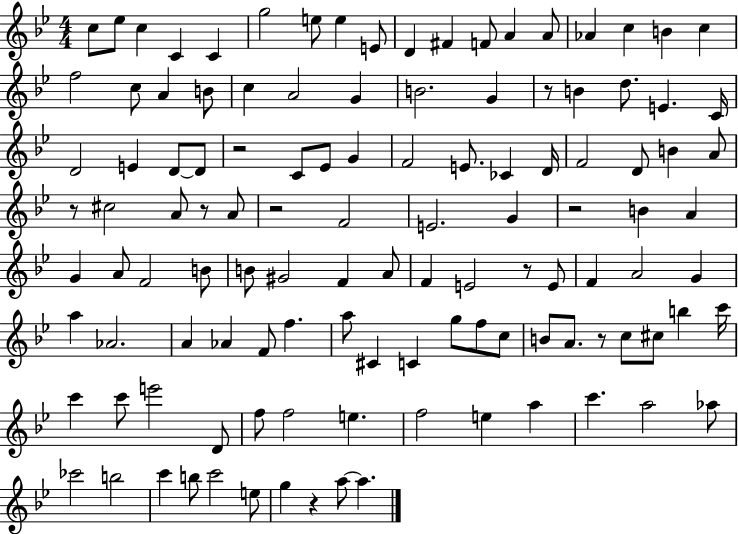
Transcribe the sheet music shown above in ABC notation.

X:1
T:
M:4/4
L:1/8
K:Bb
c e c2 C2 C2 | g4 =e =e2 =E | D2 ^F2 =F A2 A | _A2 c2 =B2 c2 |
f4 c A2 =B | c2 A4 G2 | =B6 G2 | z =B2 d3/2 =E3 C/2 |
D4 =E2 D- D | z4 C E G2 | F4 =E3/2 _C2 D/2 | F4 D =B2 A |
z ^c4 A z A | z4 F4 | =E6 G2 | z4 =B2 A2 |
G2 A F4 =B | =B ^G4 F2 A | F2 =E4 z =E | F2 A4 G2 |
a2 _A6 | A2 _A2 F f3 | a ^C2 =C2 g f =c | =B A3/2 z c ^c =b2 =c'/2 |
c'2 c' =e'4 D | f f4 =e3 | f4 =e2 a2 | c'3 a4 _a |
_c'4 =b4 | c'2 =b c'4 =e | g2 z2 a- a3 |]